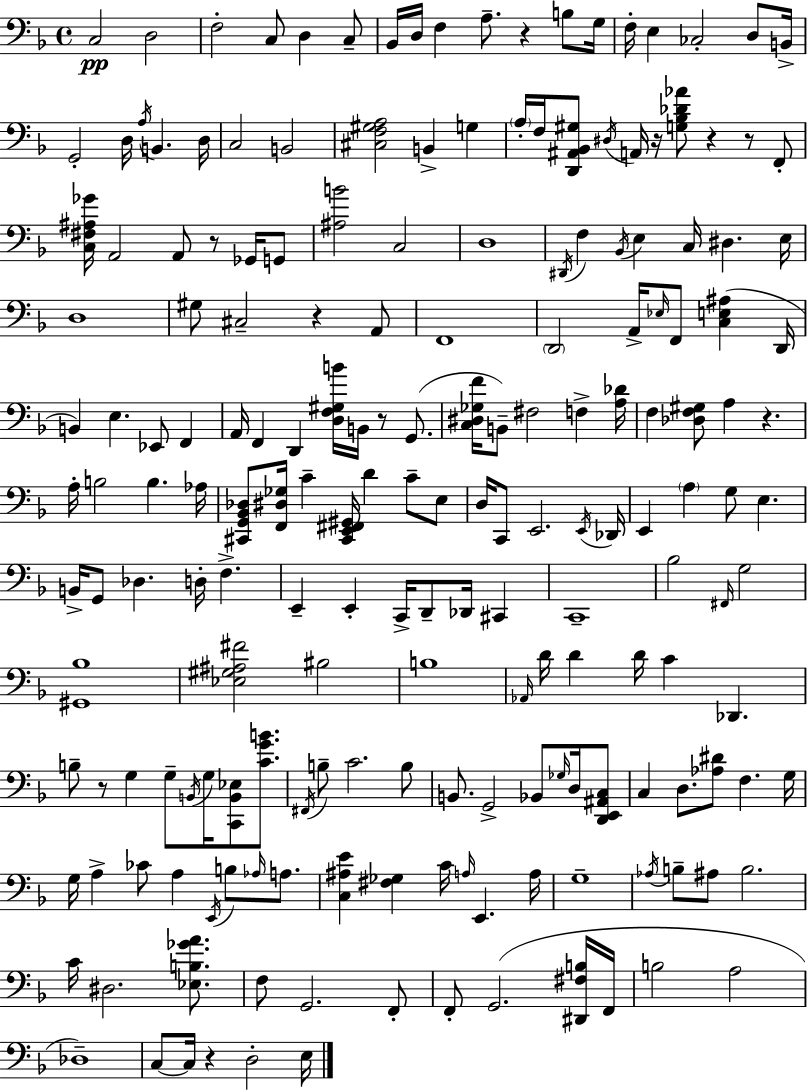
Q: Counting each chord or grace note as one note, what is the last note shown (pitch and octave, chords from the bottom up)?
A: E3